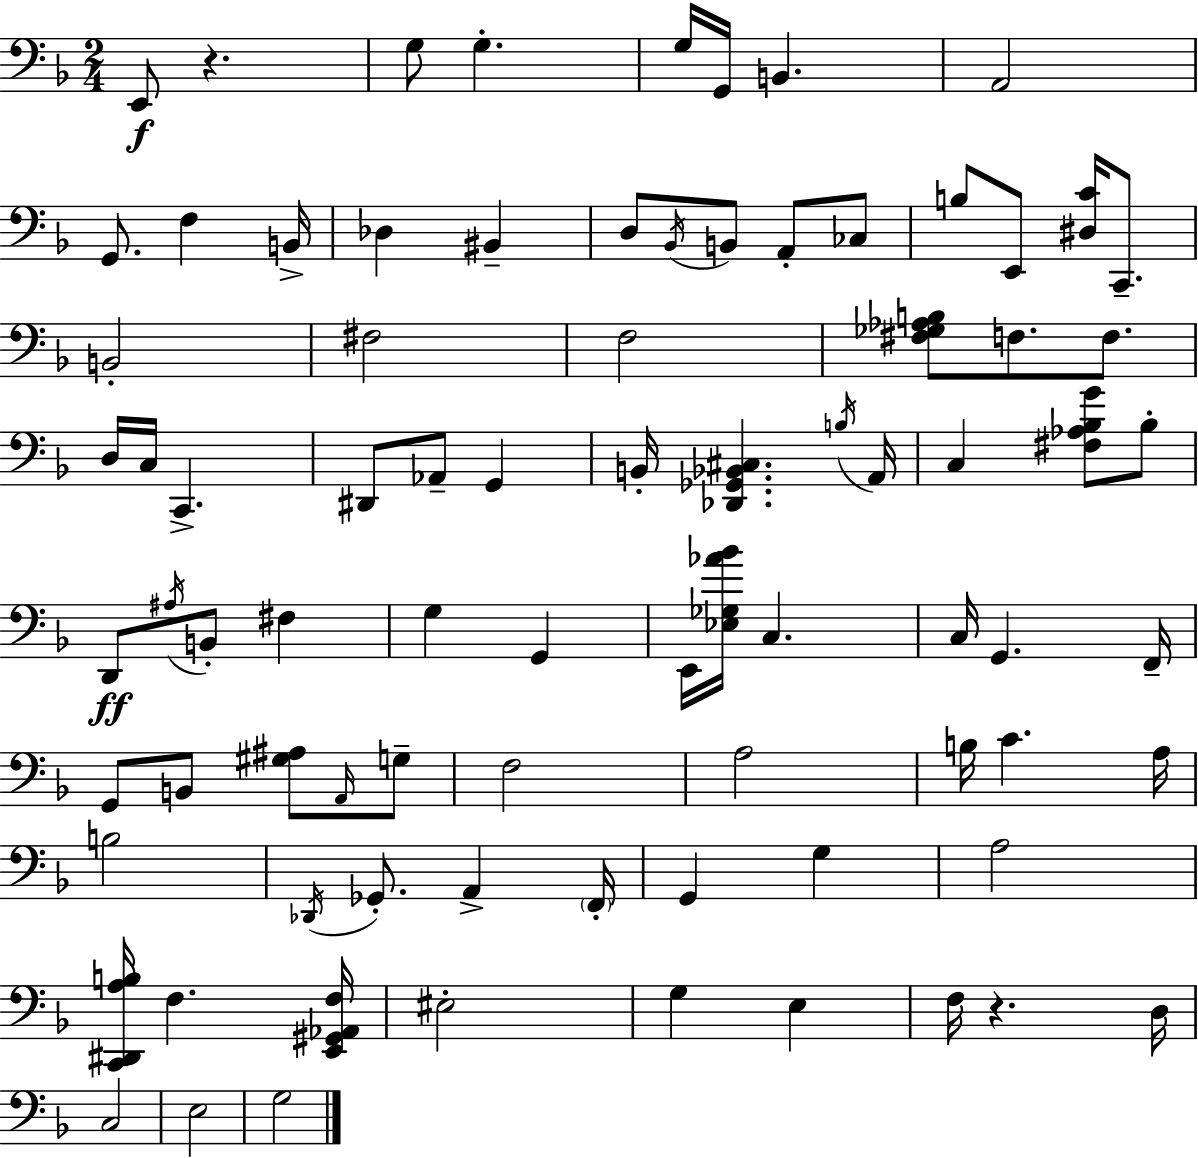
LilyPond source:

{
  \clef bass
  \numericTimeSignature
  \time 2/4
  \key d \minor
  e,8\f r4. | g8 g4.-. | g16 g,16 b,4. | a,2 | \break g,8. f4 b,16-> | des4 bis,4-- | d8 \acciaccatura { bes,16 } b,8 a,8-. ces8 | b8 e,8 <dis c'>16 c,8.-- | \break b,2-. | fis2 | f2 | <fis ges aes b>8 f8. f8. | \break d16 c16 c,4.-> | dis,8 aes,8-- g,4 | b,16-. <des, ges, bes, cis>4. \acciaccatura { b16 } a,16 | c4 <fis aes bes g'>8 bes8-. | \break d,8\ff \acciaccatura { ais16 } b,8-. fis4 | g4 g,4 | e,16 <ees ges aes' bes'>16 c4. | c16 g,4. f,16-- | \break g,8 b,8 <gis ais>8 \grace { a,16 } g8-- | f2 | a2 | b16 c'4. a16 | \break b2 | \acciaccatura { des,16 } ges,8.-. a,4-> \parenthesize f,16-. | g,4 g4 | a2 | \break <c, dis, a b>16 f4. <e, gis, aes, f>16 | eis2-. | g4 e4 | f16 r4. d16 | \break c2 | e2 | g2 | \bar "|."
}